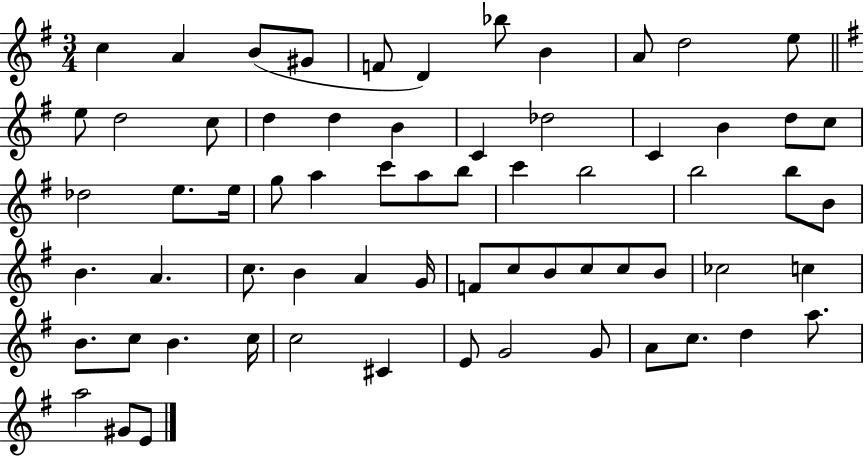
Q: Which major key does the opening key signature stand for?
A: G major